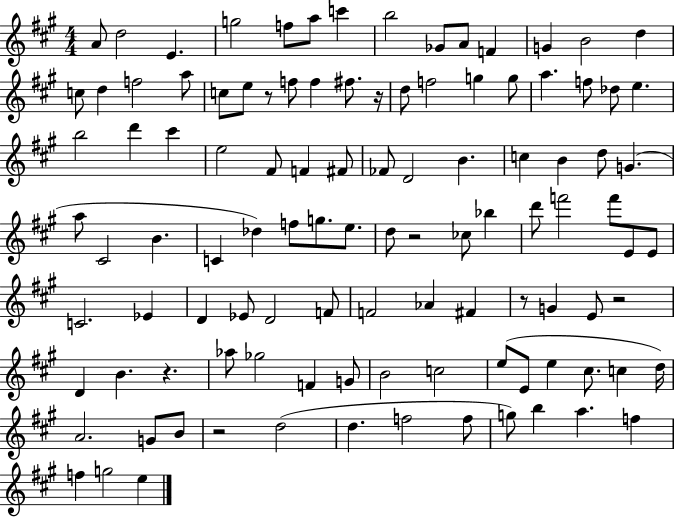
A4/e D5/h E4/q. G5/h F5/e A5/e C6/q B5/h Gb4/e A4/e F4/q G4/q B4/h D5/q C5/e D5/q F5/h A5/e C5/e E5/e R/e F5/e F5/q F#5/e. R/s D5/e F5/h G5/q G5/e A5/q. F5/e Db5/e E5/q. B5/h D6/q C#6/q E5/h F#4/e F4/q F#4/e Fb4/e D4/h B4/q. C5/q B4/q D5/e G4/q. A5/e C#4/h B4/q. C4/q Db5/q F5/e G5/e. E5/e. D5/e R/h Cb5/e Bb5/q D6/e F6/h F6/e E4/e E4/e C4/h. Eb4/q D4/q Eb4/e D4/h F4/e F4/h Ab4/q F#4/q R/e G4/q E4/e R/h D4/q B4/q. R/q. Ab5/e Gb5/h F4/q G4/e B4/h C5/h E5/e E4/e E5/q C#5/e. C5/q D5/s A4/h. G4/e B4/e R/h D5/h D5/q. F5/h F5/e G5/e B5/q A5/q. F5/q F5/q G5/h E5/q